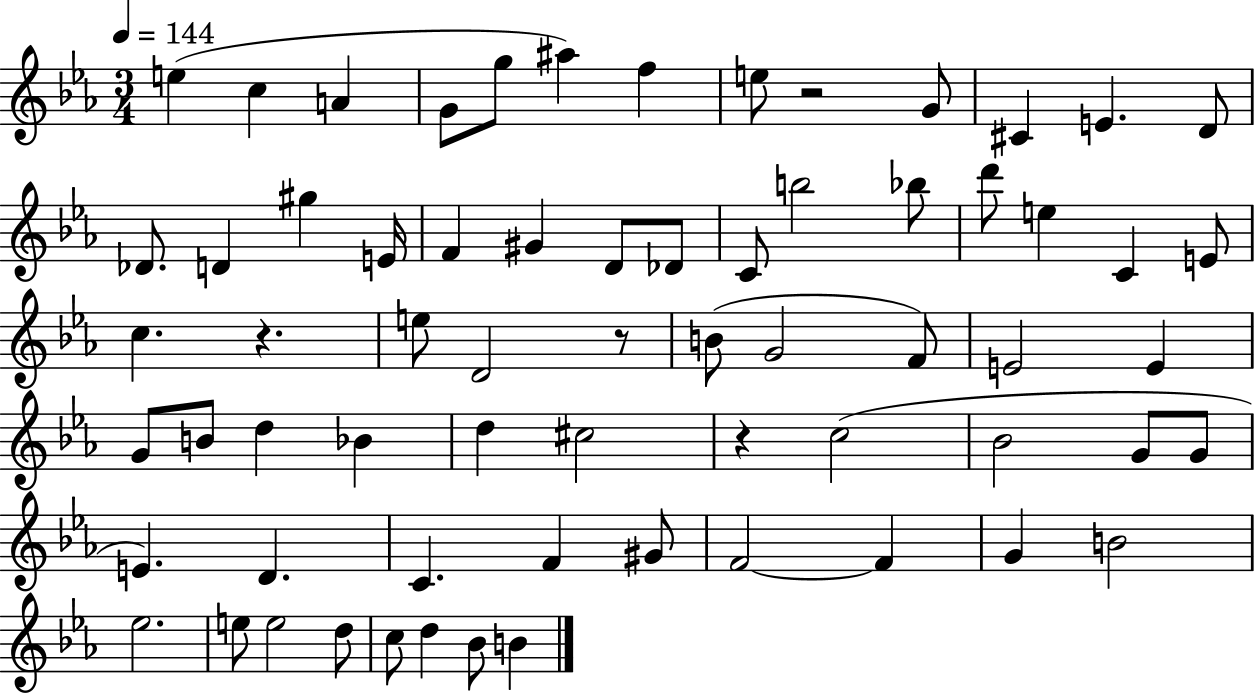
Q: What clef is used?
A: treble